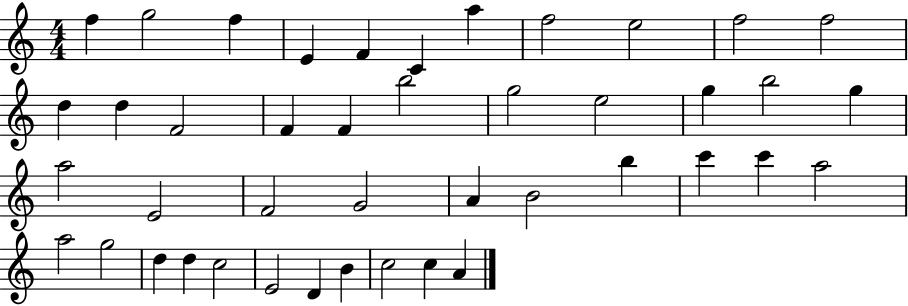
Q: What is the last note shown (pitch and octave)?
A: A4